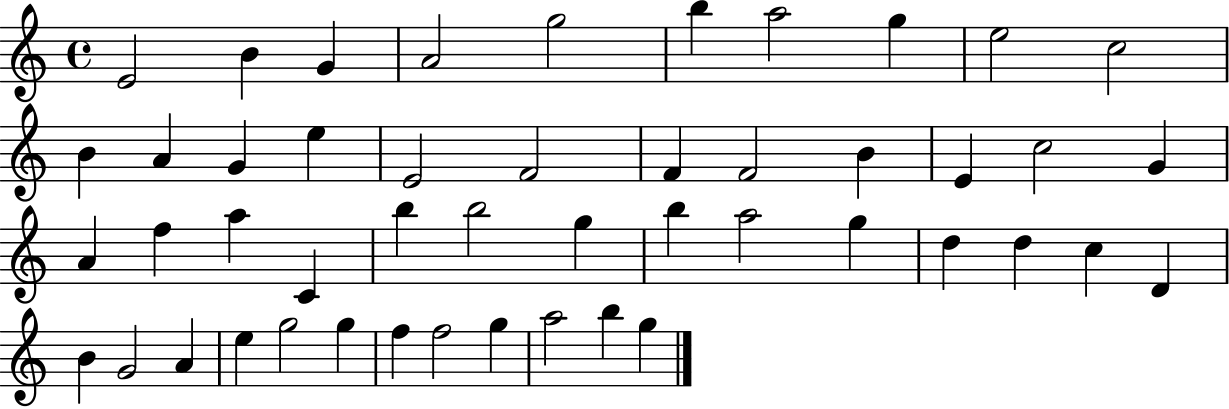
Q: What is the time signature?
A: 4/4